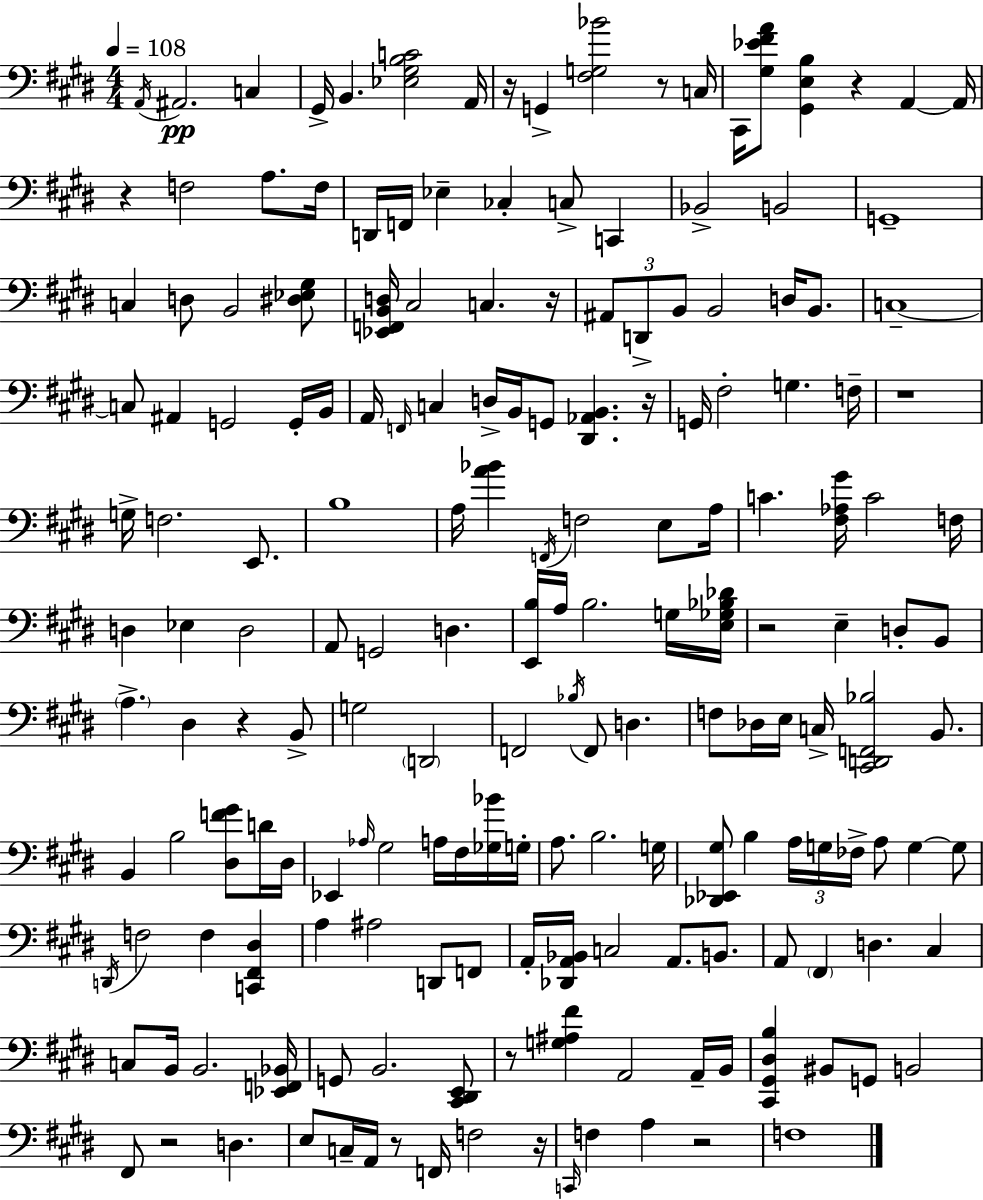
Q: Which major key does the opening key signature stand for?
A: E major